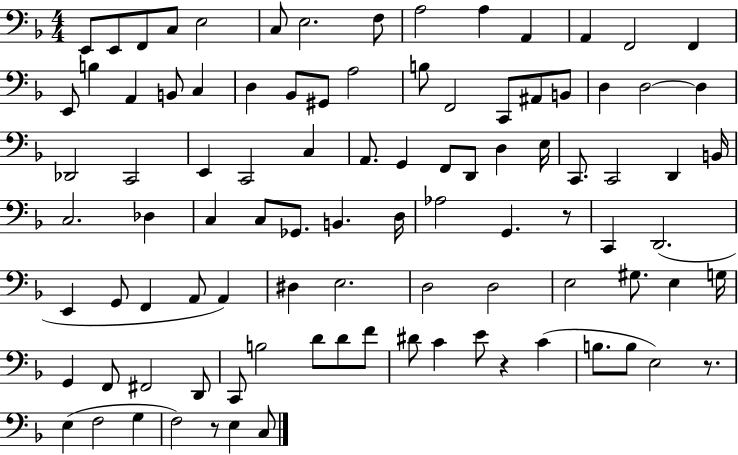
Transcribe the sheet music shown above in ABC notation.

X:1
T:
M:4/4
L:1/8
K:F clef=bass
E,, E,, F,, C, E,4 | C, E,6 F, | A,4 A,2 A,,2 | A,,2 F,,4 F,,2 |
E,, =B,2 A,,2 =B,, C,2 | D,2 B,, ^G,, A,4 | =B, F,,4 C,, ^A,, =B,, | D,2 D,4- D,2 |
_D,,4 C,,4 | E,,2 C,,4 C,2 | A,,3/2 G,,2 F,, D,, D,2 E,/2 | C,,3/2 C,,4 D,,2 =B,,/2 |
C,6 _D,2 | C,2 C, _G,,3/2 =B,,3 D,/2 | _A,4 G,,3 z | C,,2 (D,,6 |
E,,2 G,, F,,2 A,, A,,2) | ^D,2 E,6 | D,4 D,4 | E,4 ^G,3/2 E,2 =G,/2 |
G,,2 F,, ^F,,4 D,, | C,, =B,4 D D F | ^D C2 E z2 (C2 | =B,3/2 =B, E,4) z3/2 |
(E,2 F,4 G,2 | F,4) z E,2 C, |]